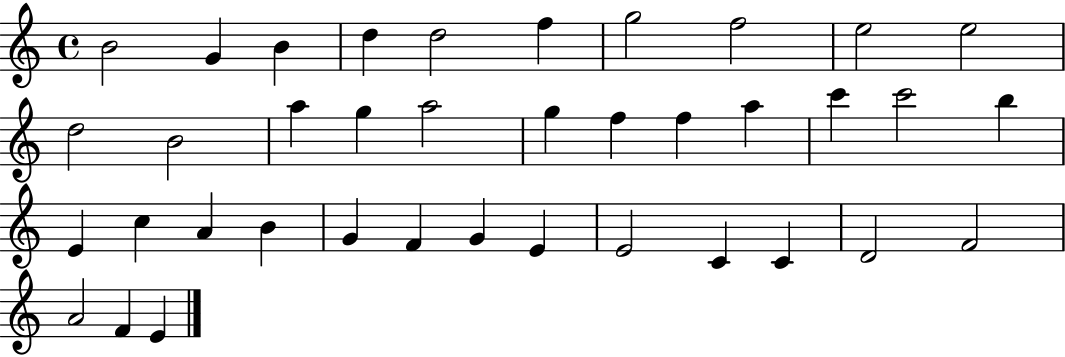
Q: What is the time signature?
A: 4/4